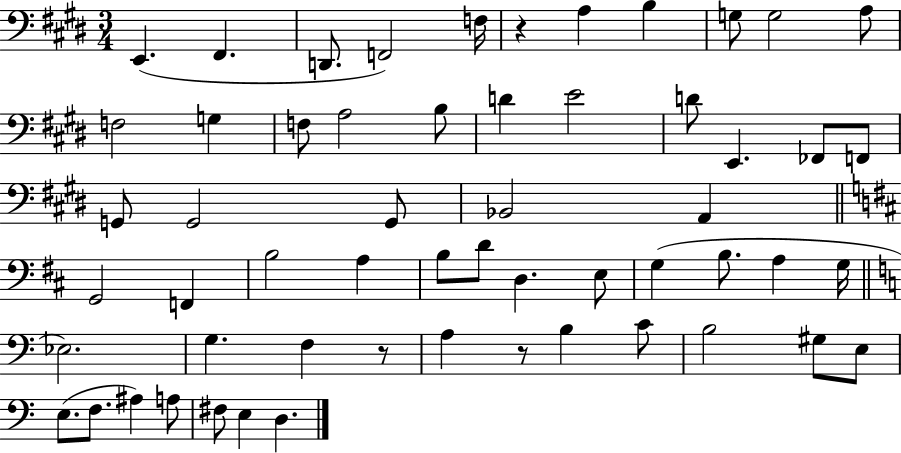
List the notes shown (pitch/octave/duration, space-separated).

E2/q. F#2/q. D2/e. F2/h F3/s R/q A3/q B3/q G3/e G3/h A3/e F3/h G3/q F3/e A3/h B3/e D4/q E4/h D4/e E2/q. Fb2/e F2/e G2/e G2/h G2/e Bb2/h A2/q G2/h F2/q B3/h A3/q B3/e D4/e D3/q. E3/e G3/q B3/e. A3/q G3/s Eb3/h. G3/q. F3/q R/e A3/q R/e B3/q C4/e B3/h G#3/e E3/e E3/e. F3/e. A#3/q A3/e F#3/e E3/q D3/q.